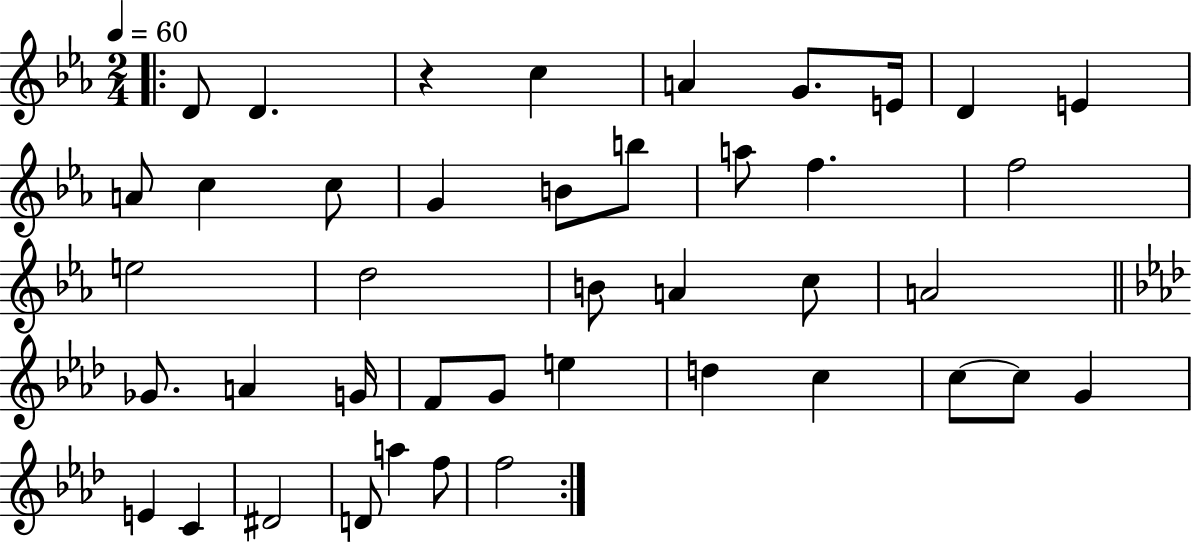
{
  \clef treble
  \numericTimeSignature
  \time 2/4
  \key ees \major
  \tempo 4 = 60
  \repeat volta 2 { \bar ".|:" d'8 d'4. | r4 c''4 | a'4 g'8. e'16 | d'4 e'4 | \break a'8 c''4 c''8 | g'4 b'8 b''8 | a''8 f''4. | f''2 | \break e''2 | d''2 | b'8 a'4 c''8 | a'2 | \break \bar "||" \break \key aes \major ges'8. a'4 g'16 | f'8 g'8 e''4 | d''4 c''4 | c''8~ c''8 g'4 | \break e'4 c'4 | dis'2 | d'8 a''4 f''8 | f''2 | \break }
}